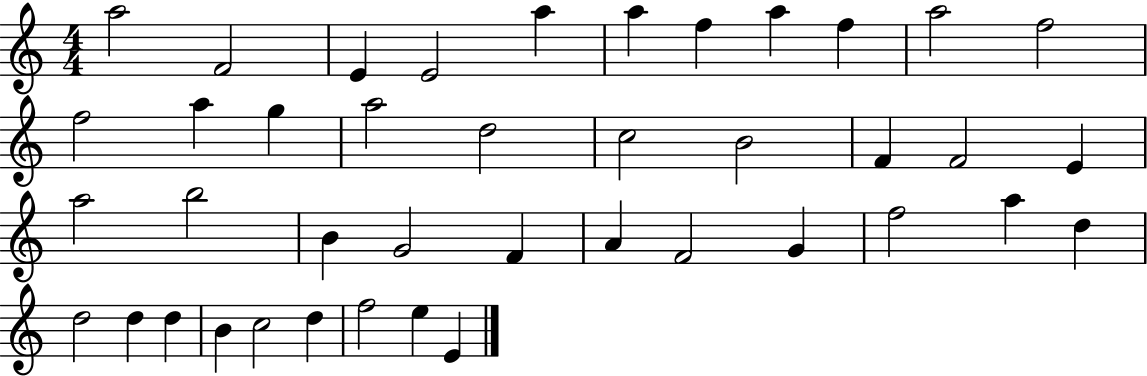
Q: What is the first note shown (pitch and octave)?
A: A5